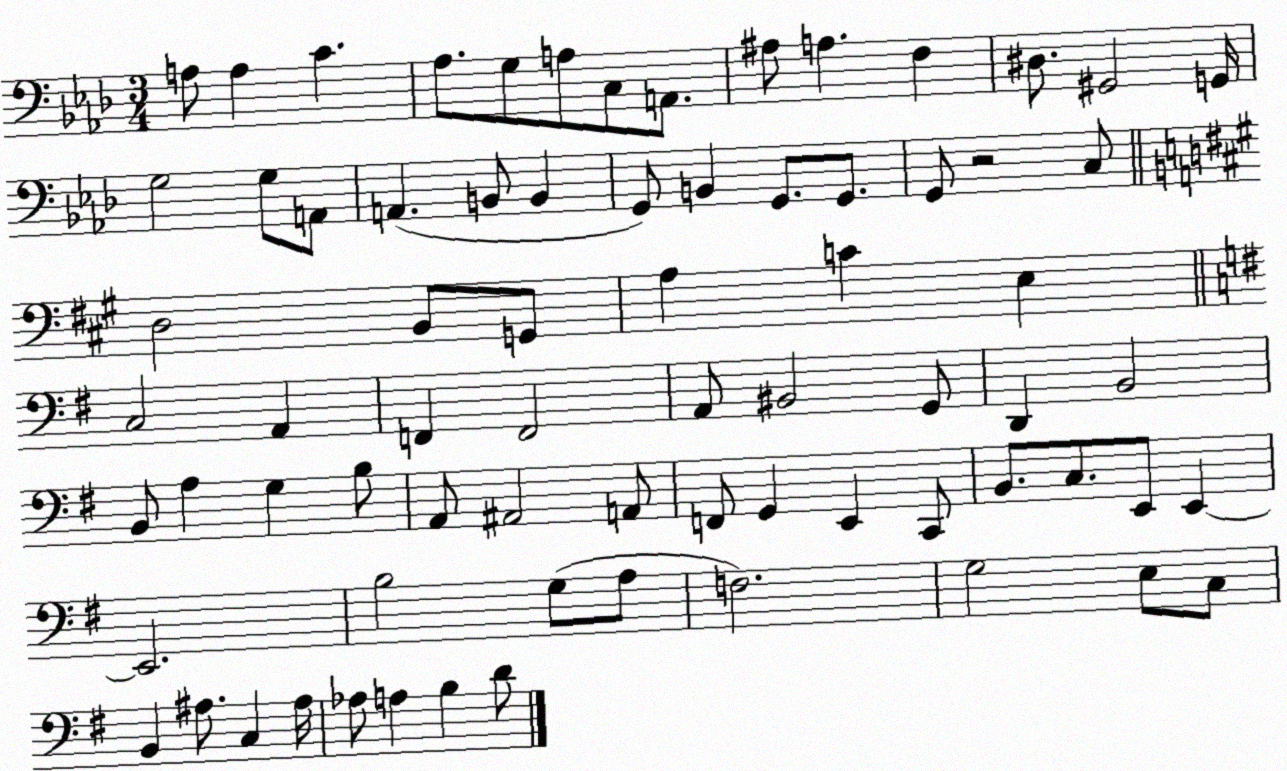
X:1
T:
M:3/4
L:1/8
K:Ab clef=bass
=A, =A,2 C3 | A,3/2 G, =A, C, =A,,3/2 | ^A, =A,3 F,2 | ^D,3/2 ^G,,4 =G,,/2 |
G,4 G, =A,, | (=A,,3 =B,, =B,,2 | G,,) =B,,2 G,,3/2 G,,3/2 | G,, z4 C, ||
K:A clef=bass
D,4 B,, =G,, | A,2 =C2 E,2 ||
K:G clef=bass
C,4 A,,2 | =F,,2 =F,,4 | A,, ^B,,4 G,, | D,,2 B,,4 |
B,, A,2 G,2 B, | A,, ^A,,4 =A,, | =F,, G,,2 E,,2 C,, | B,,3/2 C,3/2 E,, E,,2- |
E,,6 | B,4 (G, A, | =F,6) | G,4 E, C, |
B,,2 ^A,3/2 C,2 ^A,/2 | _A, =A,2 B,2 D |]